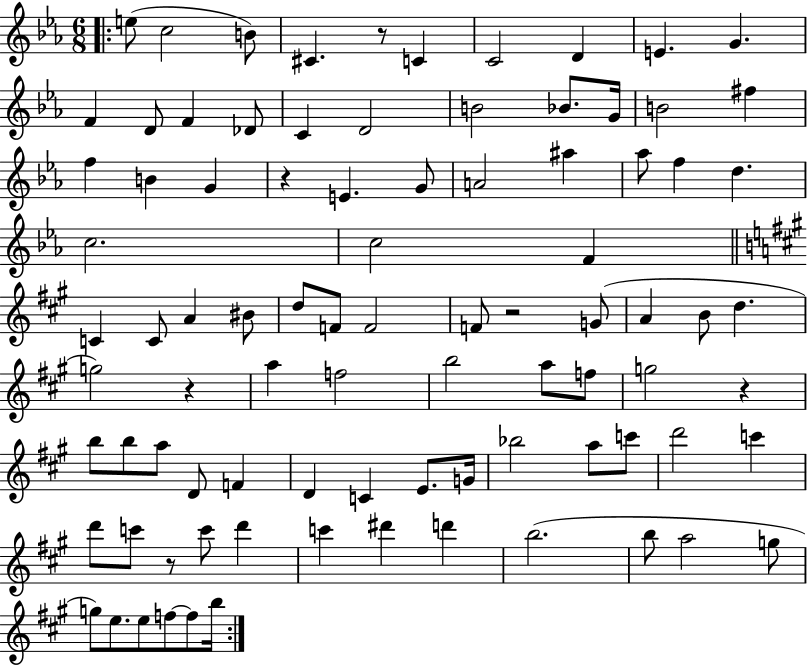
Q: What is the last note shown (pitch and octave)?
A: B5